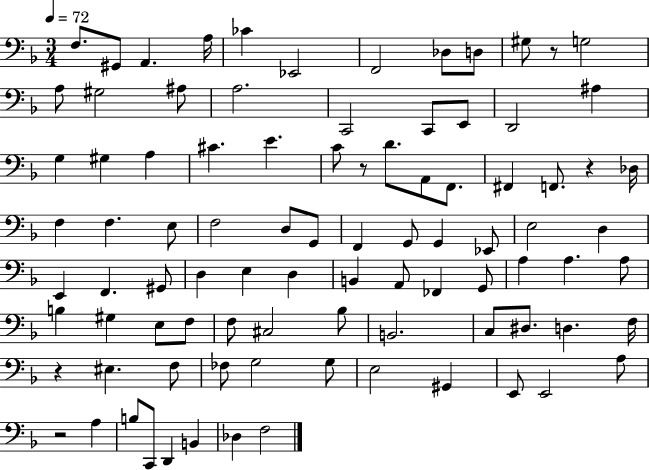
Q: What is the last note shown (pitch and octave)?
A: F3